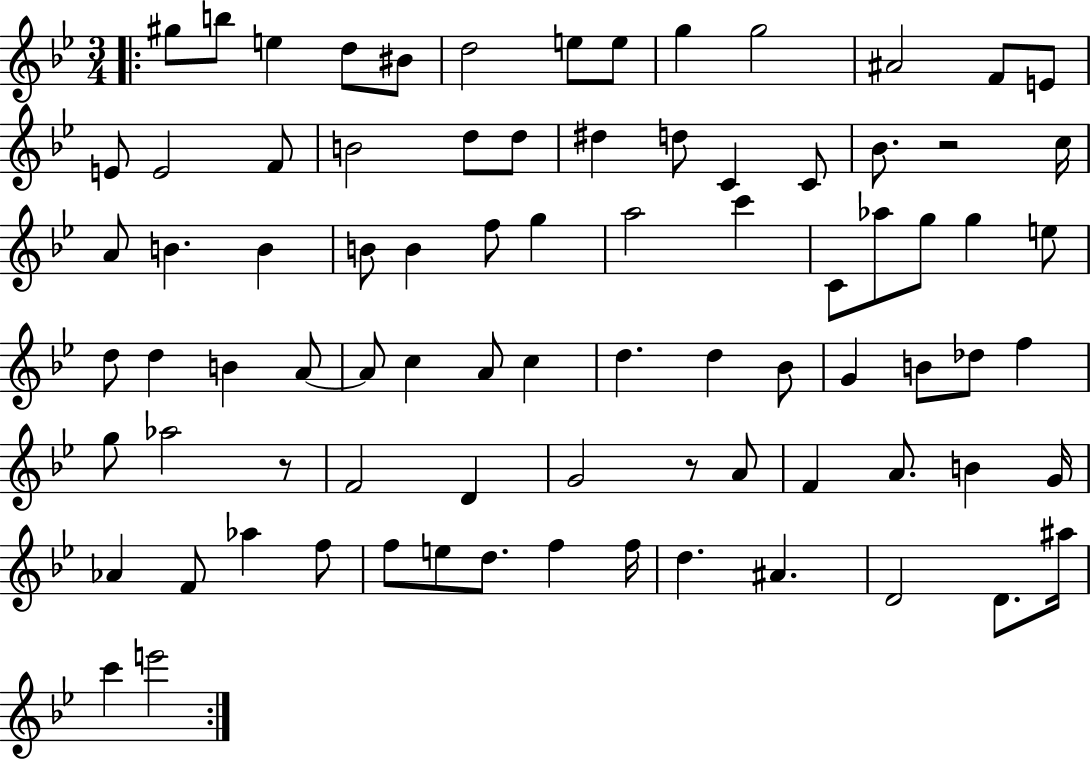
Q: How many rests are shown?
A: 3